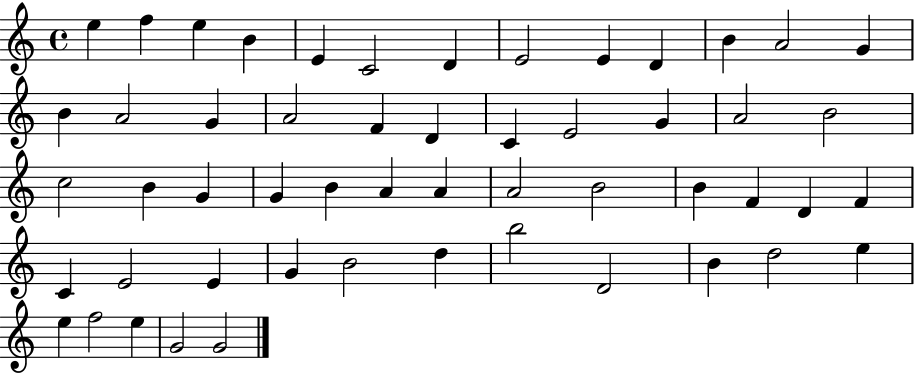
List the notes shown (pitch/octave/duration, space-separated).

E5/q F5/q E5/q B4/q E4/q C4/h D4/q E4/h E4/q D4/q B4/q A4/h G4/q B4/q A4/h G4/q A4/h F4/q D4/q C4/q E4/h G4/q A4/h B4/h C5/h B4/q G4/q G4/q B4/q A4/q A4/q A4/h B4/h B4/q F4/q D4/q F4/q C4/q E4/h E4/q G4/q B4/h D5/q B5/h D4/h B4/q D5/h E5/q E5/q F5/h E5/q G4/h G4/h